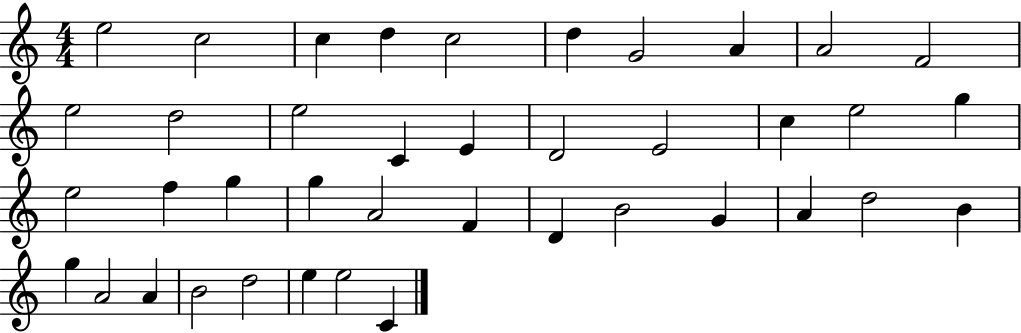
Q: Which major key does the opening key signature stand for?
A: C major